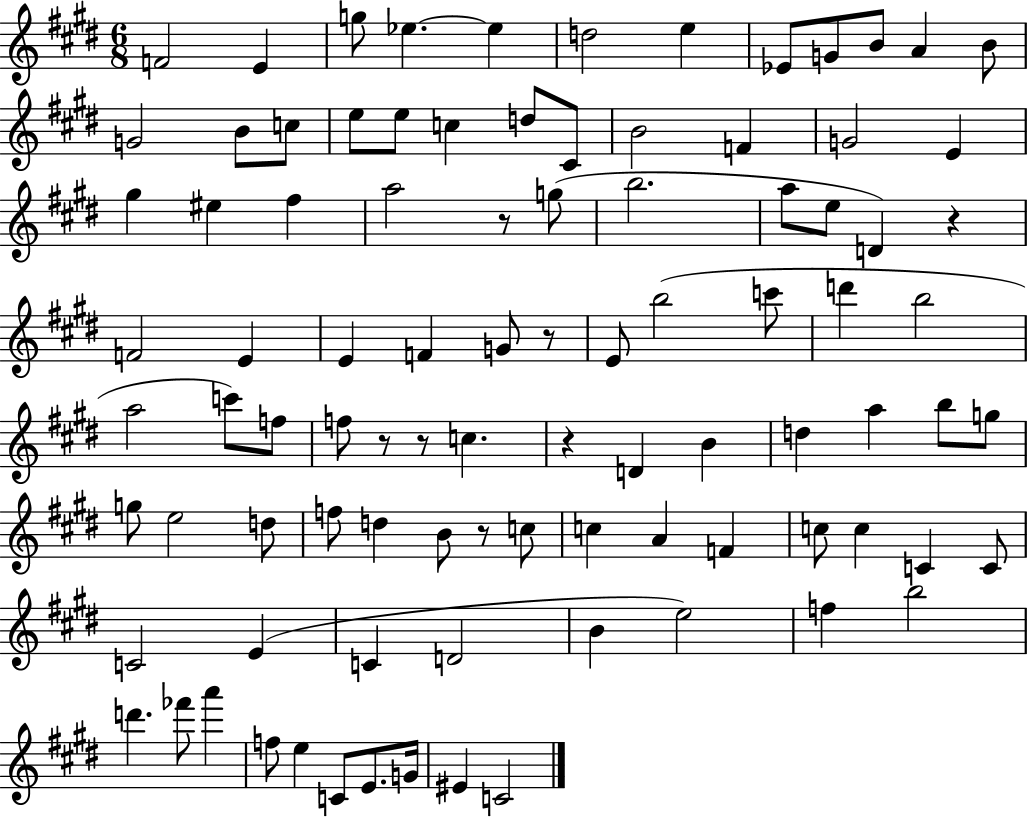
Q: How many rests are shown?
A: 7